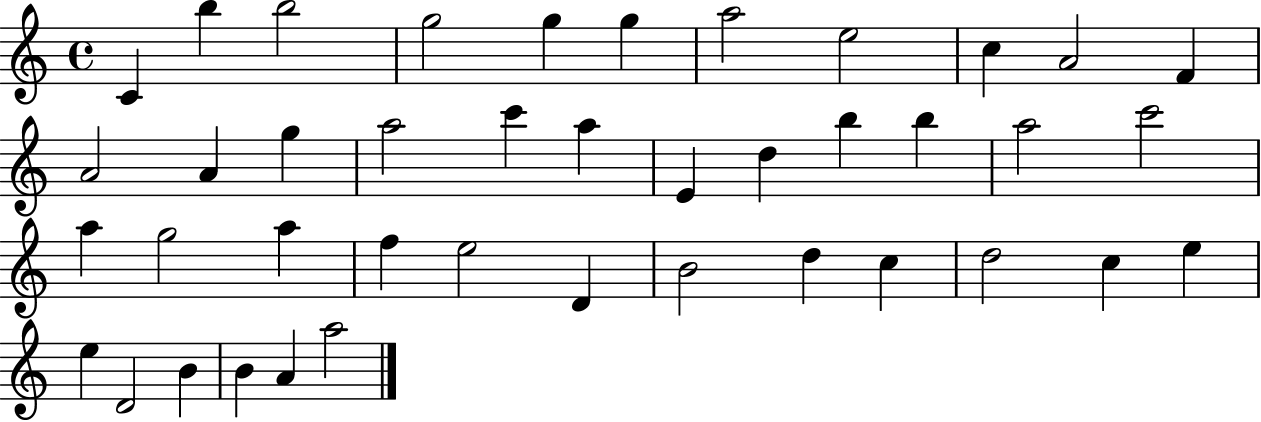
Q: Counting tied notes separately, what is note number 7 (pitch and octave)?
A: A5